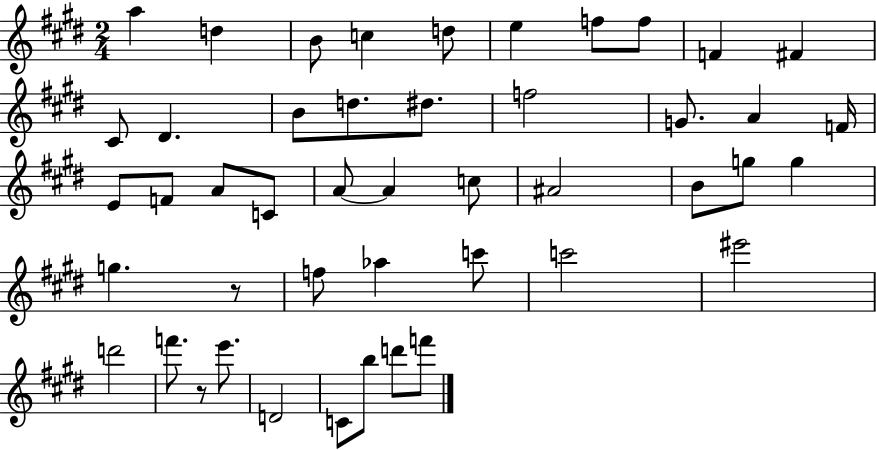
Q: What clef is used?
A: treble